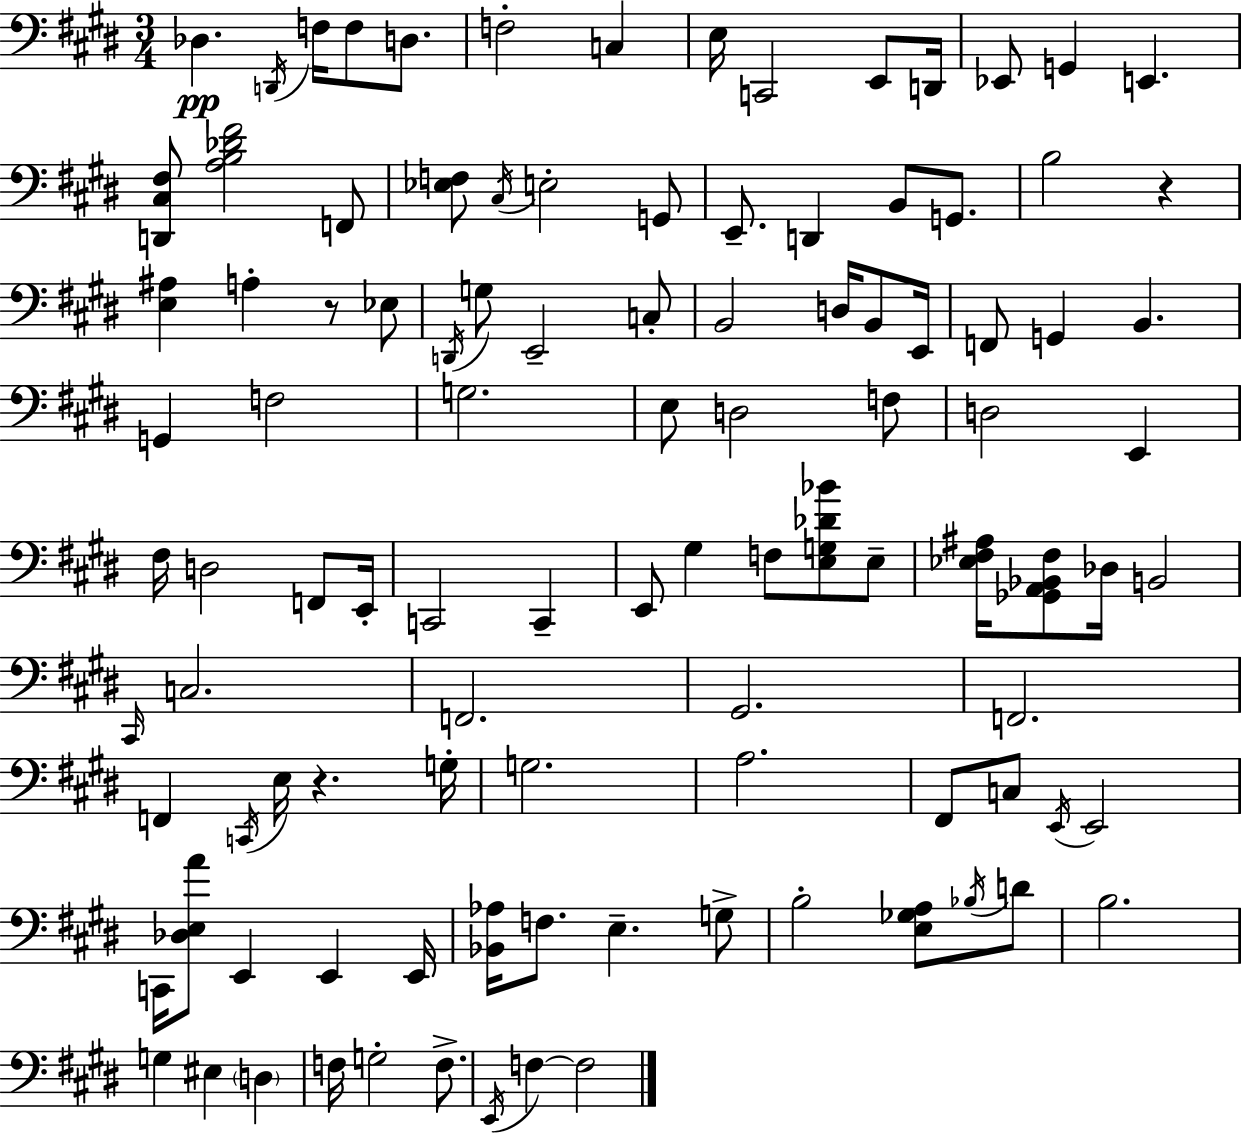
X:1
T:
M:3/4
L:1/8
K:E clef=bass
!pp!_D,3 {/=D,,/2} =F,/2 =F, =D,3/2 | .=F,4 =C,2 | E,/2 =C,,4 E,, =D,,/2 | _E,, =G,,2 =E,,3 |
[=D,,C,F,] [A,B,_DF]4 =F,, | [_E,=F,] {/C,/2} .=E,4 =G,, | !tenuto!E,,3/2 =D,,2 B,, =G,,3/2 | B,4 z2 |
[E,^A,]2 .=A,2 z _E, | {/=D,,/2} =G, !tenuto!E,,4 .=C, | B,,4 =D,/2 B,, E,,/2 | =F,, =G,,2 B,,3 |
=G,,2 =F,4 | =G,6 | E, =D,4 =F, | =D,4 E,,2 |
F,/2 =D,4 =F,, .E,,/2 | =C,,4 !tenuto!=C,,2 | E,, G,2 =F, [E,=G,_D_B] !tenuto!E, | [_E,F,^A,]/2 [_G,,=A,,_B,,F,] _D,/2 =B,,4 |
{C,,/2} =C,6 | =F,,6 | G,,6 | =F,,6 |
=F,,2 {/=C,,/2} E,/2 z3 .=G,/2 | =G,6 | A,6 | F,, =C, {/E,,/2} E,,4 |
=C,,/2 [_D,E,A] E,,2 E,,2 E,,/2 | [_B,,_A,]/2 =F,3/2 !tenuto!E,3 !accent!=G, | .B,4 [E,_G,A,] {/_B,/2} =D | B,6 |
=G,2 ^E,2 =D,2 | =F,/2 .=G,4 !accent!=F,3/2 | {/E,,/2} =F,2- =F,4 |]